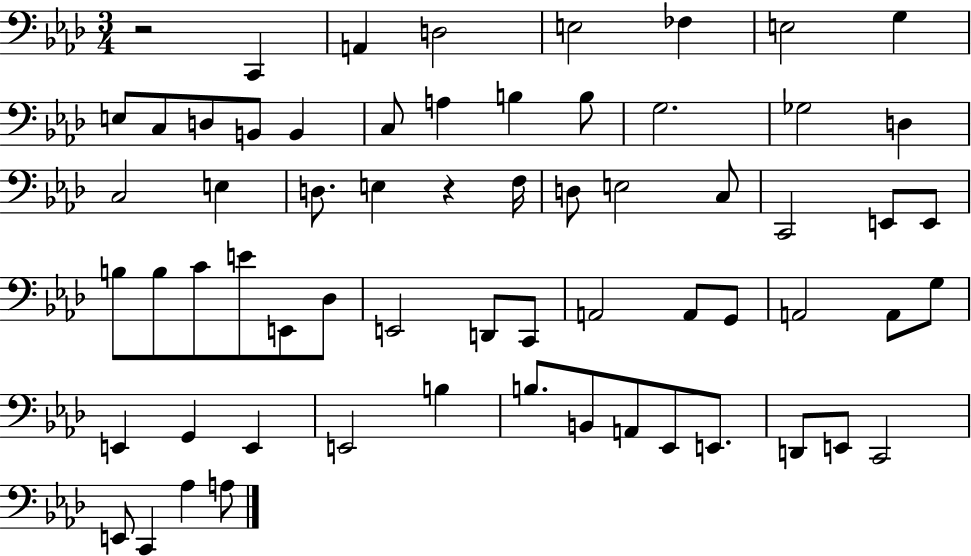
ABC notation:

X:1
T:
M:3/4
L:1/8
K:Ab clef=bass
z4 C,,2 | =A,,2 =D,4 | =E,4 _F,2 | =E,4 G,2 |
=E, C, =D, =B,, =B,,2 | C, =A,2 =B,2 =B, | G,6 | _G,4 =D,2 |
C,4 =E,2 | =D,3/2 =E,2 z2 F,/2 | =D, =E,4 C, | C,,4 =E,, =E,, |
=B, =B, C =E =E,, D, | =E,,4 =D,, C,, | =A,,4 =A,, G,, | =A,,4 =A,, G, |
=E,,2 G,,2 =E,,2 | =E,,4 =B,2 | =B,3/2 =B,, =A,, E,, =E,,3/2 | =D,, =E,, C,,4 |
=E,, C,,2 A,2 =A, |]